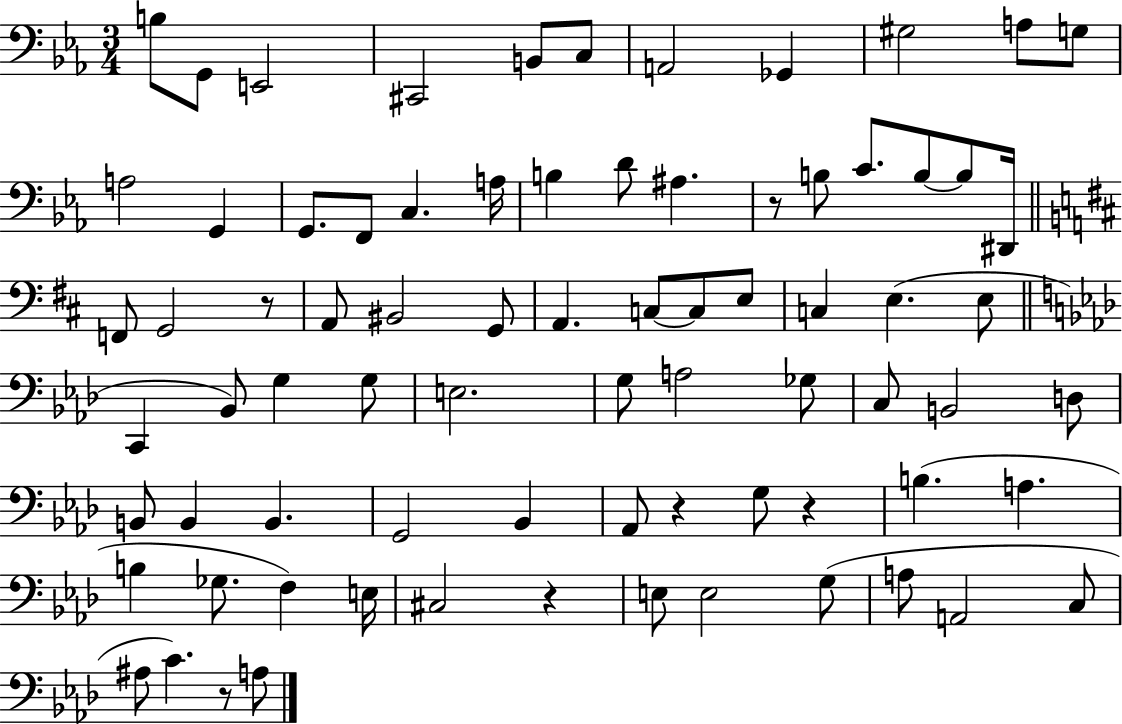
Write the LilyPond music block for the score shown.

{
  \clef bass
  \numericTimeSignature
  \time 3/4
  \key ees \major
  b8 g,8 e,2 | cis,2 b,8 c8 | a,2 ges,4 | gis2 a8 g8 | \break a2 g,4 | g,8. f,8 c4. a16 | b4 d'8 ais4. | r8 b8 c'8. b8~ b8 dis,16 | \break \bar "||" \break \key b \minor f,8 g,2 r8 | a,8 bis,2 g,8 | a,4. c8~ c8 e8 | c4 e4.( e8 | \break \bar "||" \break \key aes \major c,4 bes,8) g4 g8 | e2. | g8 a2 ges8 | c8 b,2 d8 | \break b,8 b,4 b,4. | g,2 bes,4 | aes,8 r4 g8 r4 | b4.( a4. | \break b4 ges8. f4) e16 | cis2 r4 | e8 e2 g8( | a8 a,2 c8 | \break ais8 c'4.) r8 a8 | \bar "|."
}